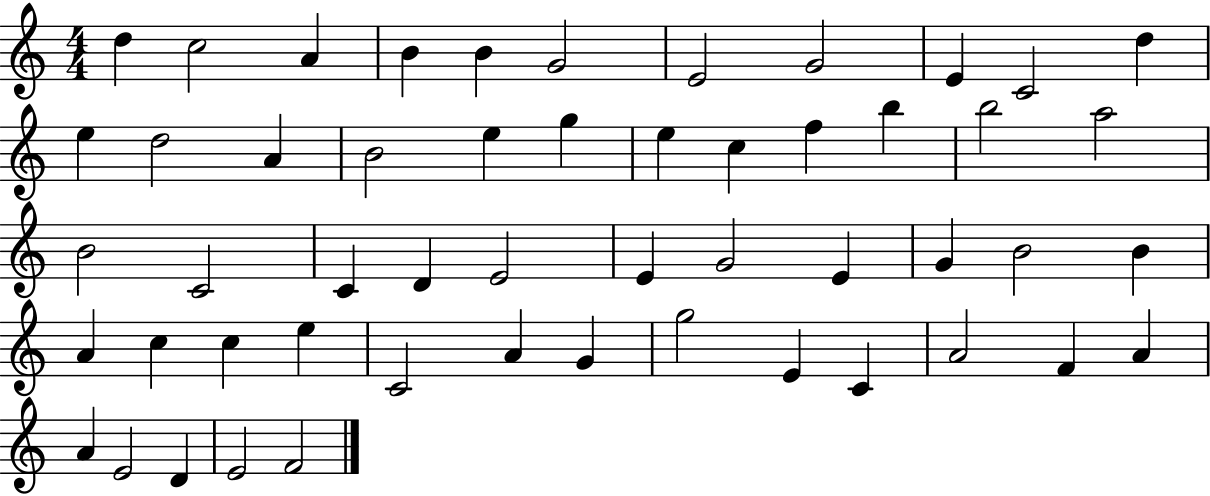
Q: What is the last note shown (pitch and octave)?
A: F4